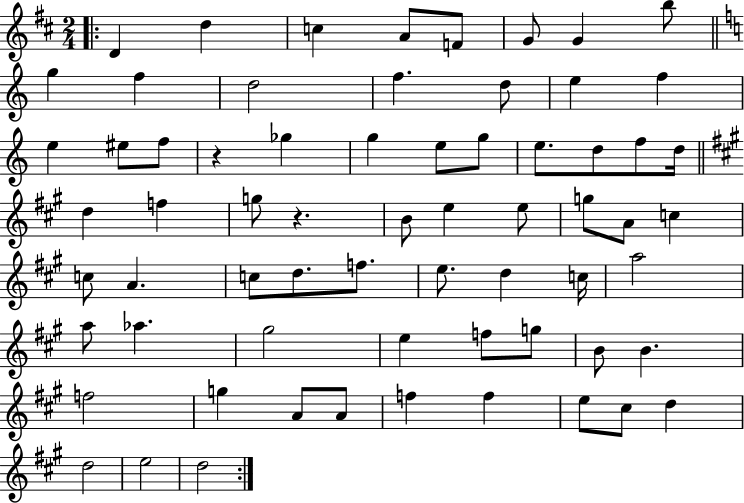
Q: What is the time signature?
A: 2/4